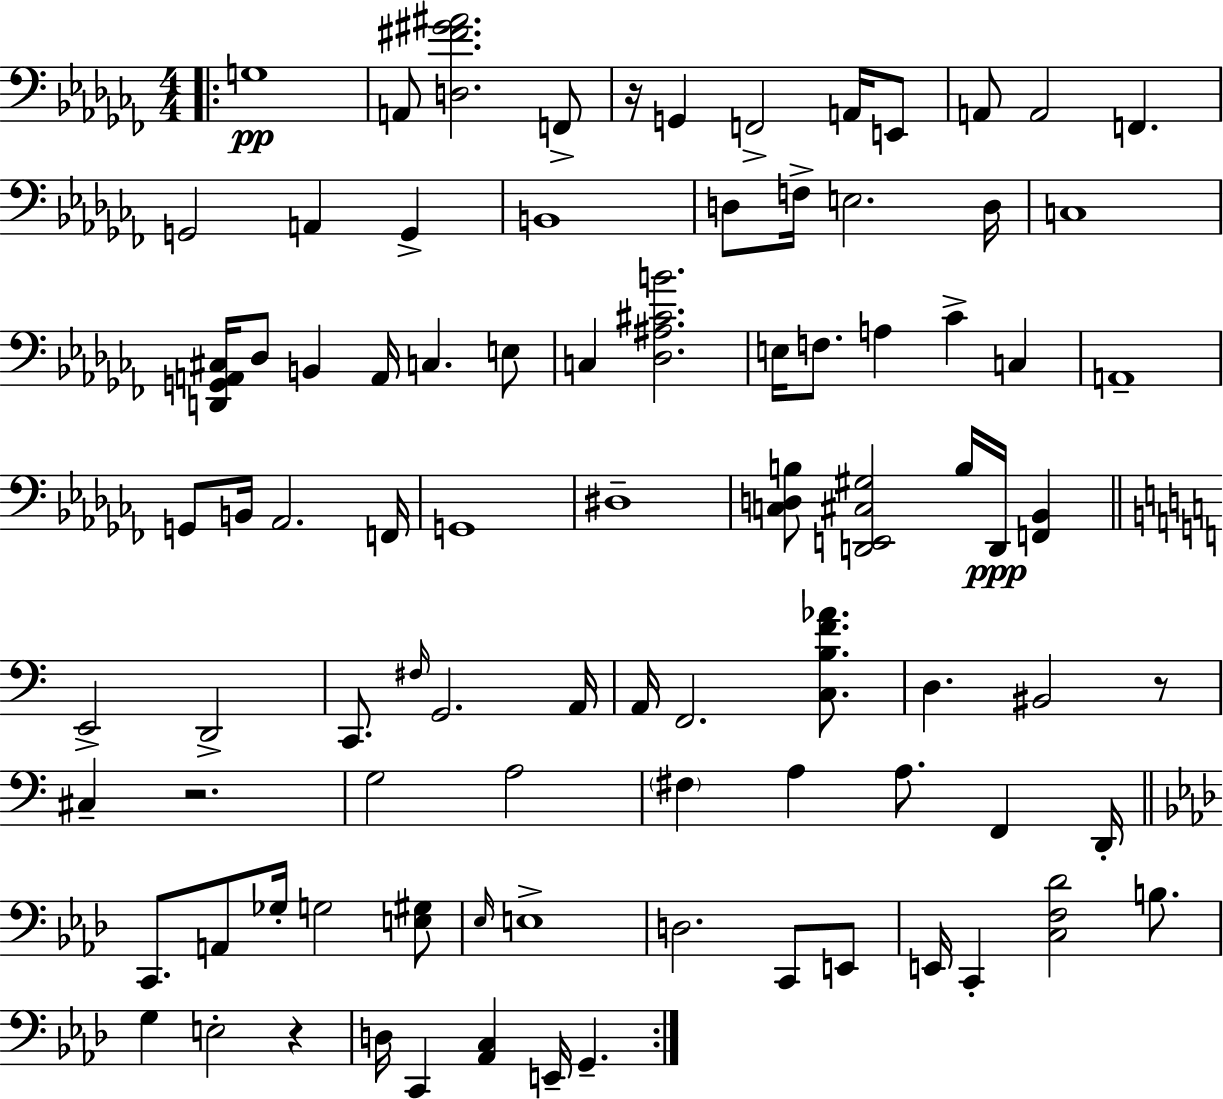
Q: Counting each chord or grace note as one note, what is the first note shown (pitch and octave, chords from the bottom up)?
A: G3